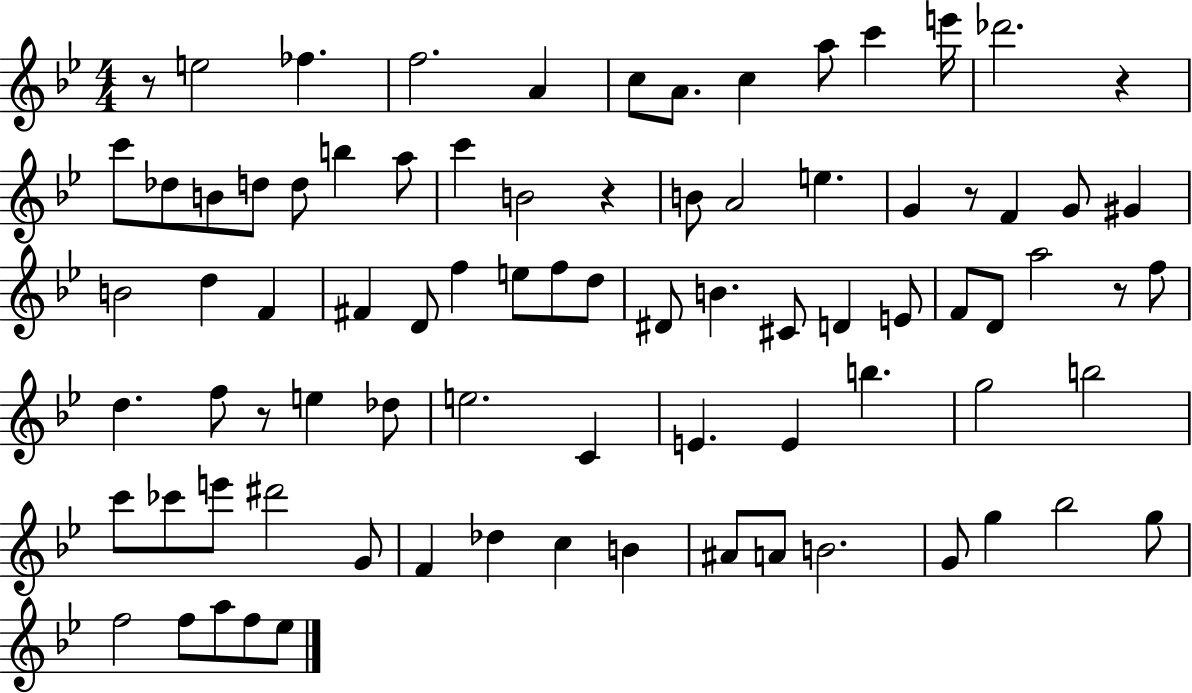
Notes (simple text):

R/e E5/h Fb5/q. F5/h. A4/q C5/e A4/e. C5/q A5/e C6/q E6/s Db6/h. R/q C6/e Db5/e B4/e D5/e D5/e B5/q A5/e C6/q B4/h R/q B4/e A4/h E5/q. G4/q R/e F4/q G4/e G#4/q B4/h D5/q F4/q F#4/q D4/e F5/q E5/e F5/e D5/e D#4/e B4/q. C#4/e D4/q E4/e F4/e D4/e A5/h R/e F5/e D5/q. F5/e R/e E5/q Db5/e E5/h. C4/q E4/q. E4/q B5/q. G5/h B5/h C6/e Cb6/e E6/e D#6/h G4/e F4/q Db5/q C5/q B4/q A#4/e A4/e B4/h. G4/e G5/q Bb5/h G5/e F5/h F5/e A5/e F5/e Eb5/e